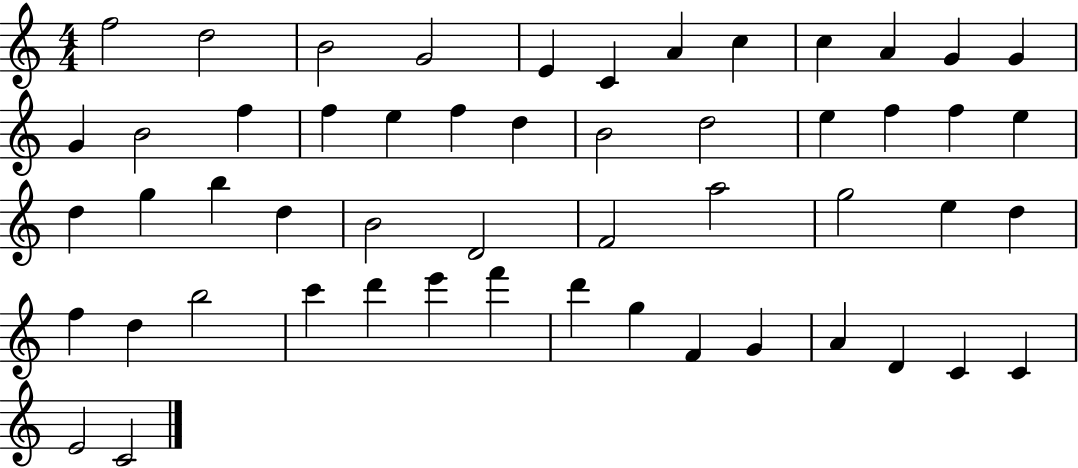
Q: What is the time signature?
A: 4/4